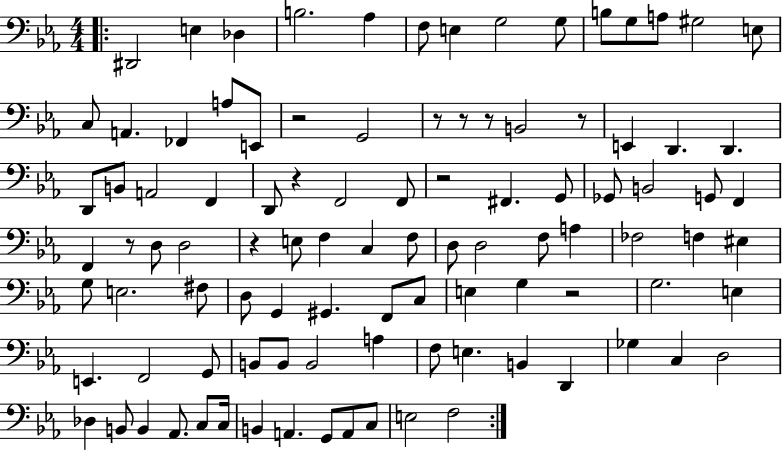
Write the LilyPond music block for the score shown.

{
  \clef bass
  \numericTimeSignature
  \time 4/4
  \key ees \major
  \repeat volta 2 { \bar ".|:" dis,2 e4 des4 | b2. aes4 | f8 e4 g2 g8 | b8 g8 a8 gis2 e8 | \break c8 a,4. fes,4 a8 e,8 | r2 g,2 | r8 r8 r8 b,2 r8 | e,4 d,4. d,4. | \break d,8 b,8 a,2 f,4 | d,8 r4 f,2 f,8 | r2 fis,4. g,8 | ges,8 b,2 g,8 f,4 | \break f,4 r8 d8 d2 | r4 e8 f4 c4 f8 | d8 d2 f8 a4 | fes2 f4 eis4 | \break g8 e2. fis8 | d8 g,4 gis,4. f,8 c8 | e4 g4 r2 | g2. e4 | \break e,4. f,2 g,8 | b,8 b,8 b,2 a4 | f8 e4. b,4 d,4 | ges4 c4 d2 | \break des4 b,8 b,4 aes,8. c8 c16 | b,4 a,4. g,8 a,8 c8 | e2 f2 | }
}